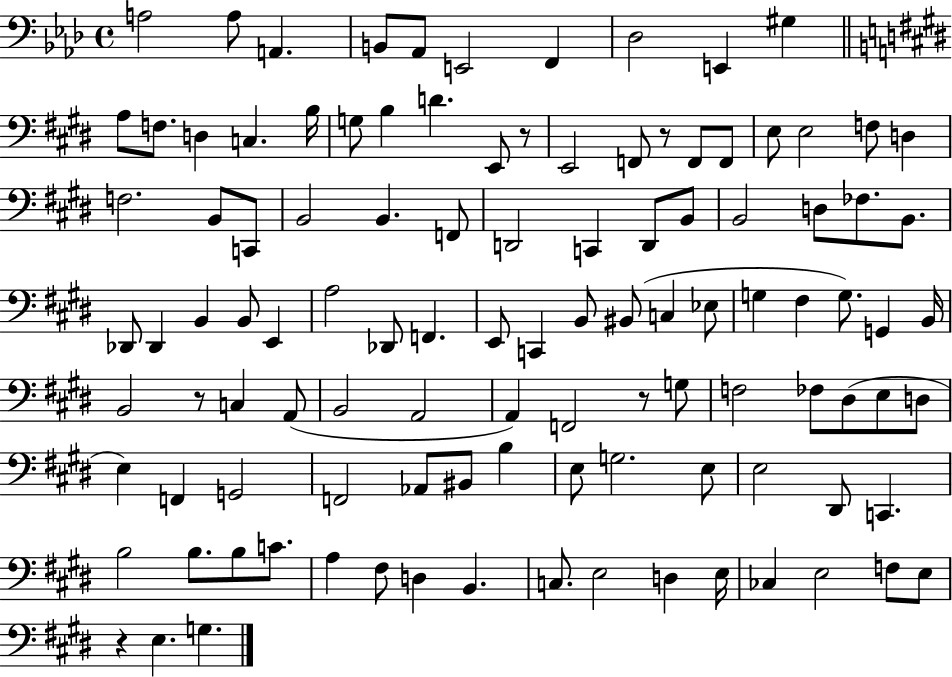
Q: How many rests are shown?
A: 5